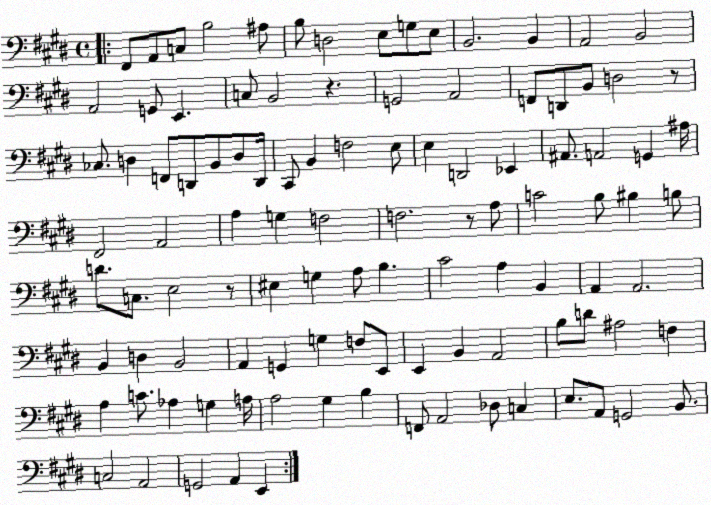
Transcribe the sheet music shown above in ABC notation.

X:1
T:
M:C
L:1/8
K:E clef=bass
|: F,, A,, =C, B,4 ^A, | B, =D,4 E, =G, E, | B,,6 B,,2 | A,,4 B,,4 |
A,,4 =G,, E,,3 | =C, B,,4 z3 | =G,,4 A,,4 | =F,, =D,, B,, =D,4 z |
_C,3/2 =D,2 =F,, =D,, B,, =D, =D,,/2 | C,, B,,2 =F,4 E, | E,2 =D,,4 _E,,2 | ^A,,3/2 =A,,4 =G,,2 ^A,/2 |
F,,4 A,,4 | A,2 =G,2 =F,4 | =F,6 z A, | =C4 B, ^B,2 =B, |
=D3/2 =C,3/2 E,4 z | ^E,2 =G,2 A, B,3 | C4 A,2 B,,2 | A,,2 A,,6 |
B,,2 =D,2 B,,4 | A,,2 =G,,2 =G,2 =F, E,, | E,,2 B,,2 A,,4 | B, =D ^A,4 =F,2 |
A,2 =C3/2 _A,2 =G,2 =A,/2 | A,4 G,2 B,2 | =F,, A,,4 _D, =C,2 | E,3/2 A,, =G,,4 B,,3/2 |
=C,4 A,,4 | =G,,4 A,,2 E,,2 :|